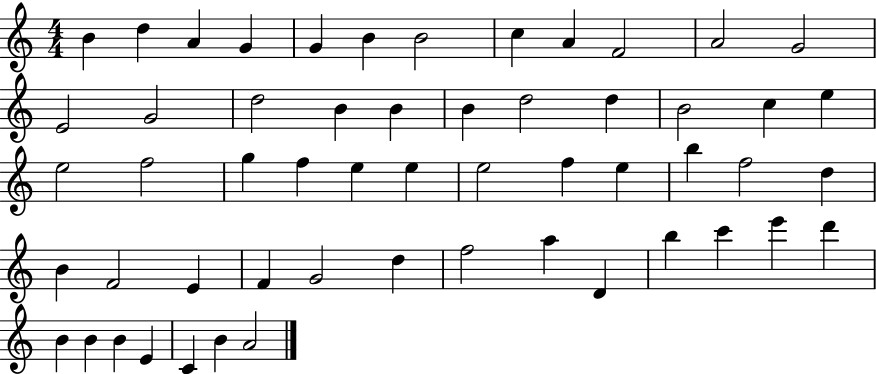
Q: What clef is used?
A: treble